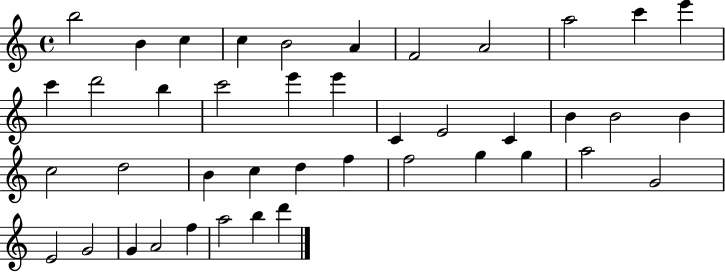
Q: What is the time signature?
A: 4/4